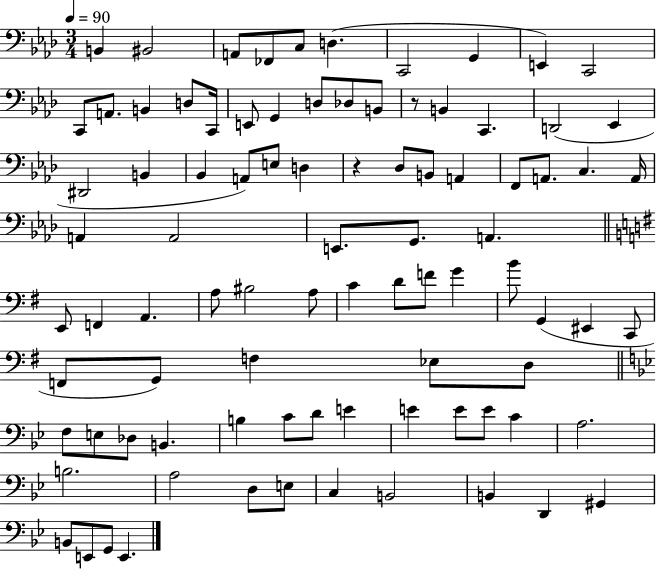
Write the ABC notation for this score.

X:1
T:
M:3/4
L:1/8
Q:1/4=90
K:Ab clef=bass
=B,,2 ^B,,4 | =A,, _F,, C, (=D,3 | C,,4 G,,2 | =E,,2) C,,4 |
C,, =A,,3/2 =B,,2 =D, C,,/2 | =E,, G,,2 =D, _D, =B,, | z =B,,2 C,,3 | (=D,,4 E,,2 |
^D,,4 =B,,2 | B,,2 =A,,) =E, =D,2 | z2 D, =B,, =A,,2 | F,, =A,,3/2 C,3 =A,,/2 |
=A,,2 =A,,4 | =E,,3/2 G,,3/2 =A,,3 ||
K:Em clef=bass
E,, =F,,2 A,,3 | A, ^B,4 A, | C2 D =F G2 | B (G,,2 ^E,,2 C,, |
=F,, G,,) =F,2 _E, D, ||
K:Gm clef=bass
F, =E, _D, =B,,3 | =B,2 C D =E2 | =E2 =E =E C2 | A,6 |
=B,6 | A,4 D, =E, | C,2 =B,,4 | =B,,2 D,,2 ^G,,2 |
=B,, =E,, G,, =E,,3 |]